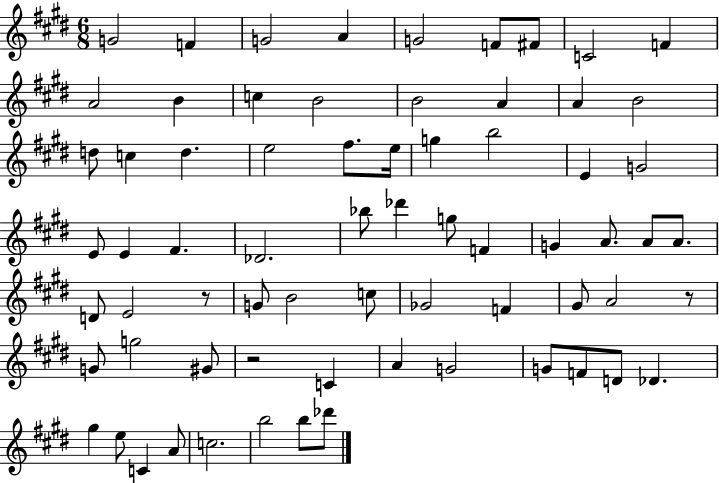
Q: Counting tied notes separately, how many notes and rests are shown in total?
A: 69